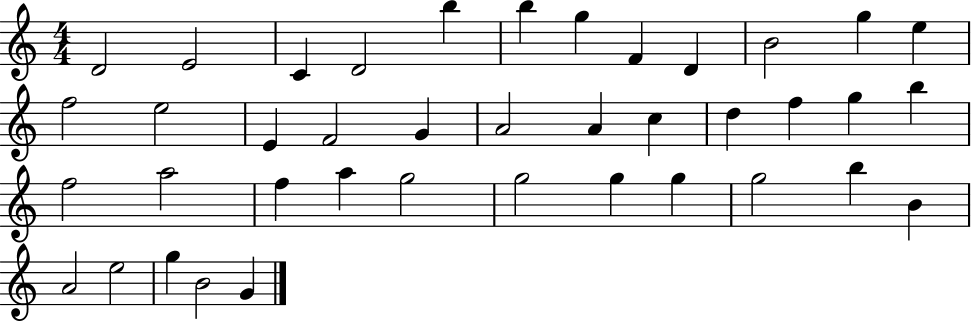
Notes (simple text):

D4/h E4/h C4/q D4/h B5/q B5/q G5/q F4/q D4/q B4/h G5/q E5/q F5/h E5/h E4/q F4/h G4/q A4/h A4/q C5/q D5/q F5/q G5/q B5/q F5/h A5/h F5/q A5/q G5/h G5/h G5/q G5/q G5/h B5/q B4/q A4/h E5/h G5/q B4/h G4/q